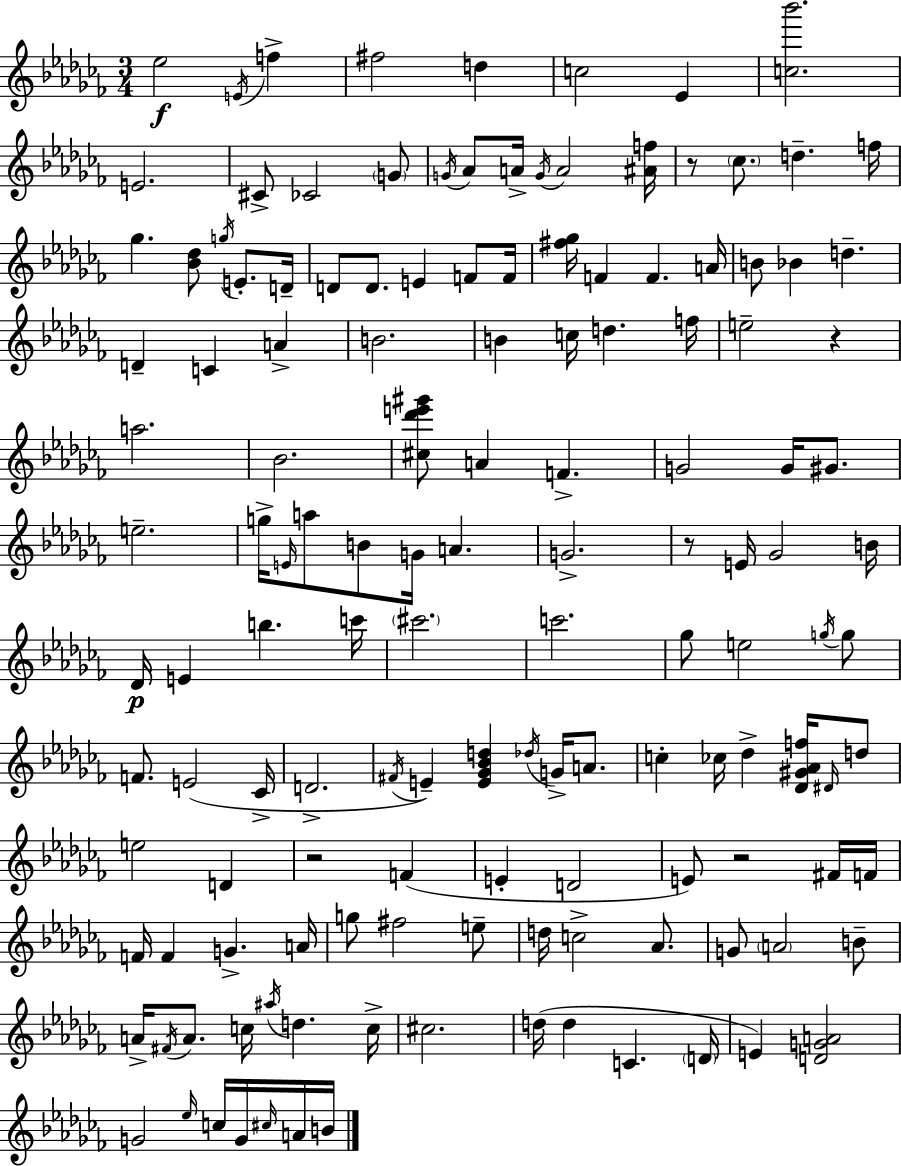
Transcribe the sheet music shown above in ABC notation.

X:1
T:
M:3/4
L:1/8
K:Abm
!f!e4 {/=E/2} !accent!=f2 | ^f4 =d2 | =c4 E2 | [=cb']6 |
=E6 | !accent!^C _C4 =G | {/=G/2} A !accent!=A/2 {/=G/2} =A4 [^A=f]/2 | z c3/2 !tenuto!=d3 =f/2 |
g3 [Bd] {/=g/2} .=E3/2 !tenuto!=D/2 | =D =D3/2 =E2 =F =F/2 | [^fg]/2 =F2 =F3 =A/2 | =B _B2 !tenuto!=d3 |
!tenuto!=D2 =C2 !accent!=A2 | =B6 | =B2 =c/2 =d3 =f/2 | !tenuto!=e4 z2 |
=a6 | B6 | [^cd'=e'^g'] =A2 !accent!=F3 | =G4 =G/2 ^G3/2 |
!tenuto!=e6 | !accent!=g/2 {=E/2} =a =B =G/2 =A3 | !accent!=G6 | z =E/2 G4 =B/2 |
!p!D/2 =E2 =b3 =c'/2 | ^c'6 | =c'6 | g =e4 {/=g/2} =g |
=F3/2 (=E4 !accent!C/2 | !accent!=D6 | {/^F/2} !tenuto!=E2) [=EGB=d]2 {/_d/2} !accent!=G/2 =A3/2 | .=c2 _c/2 !accent!d2 [D^GA=f]/2 {^D/2} =d |
=e4 =D2 | z4 (=F2 | .=E2 =D4 | =E) z4 ^F/2 =F/2 |
=F/2 =F2 !accent!=G3 =A/2 | =g ^f4 !tenuto!=e | =d/2 !accent!=c4 A3/2 | =G =A4 !tenuto!=B |
!accent!=A/2 {/^F/2} =A3/2 =c/2 {/^a/2} =d3 !accent!=c/2 | ^c6 | (=d/2 =d2 =C3 =D/2 | =E2) [=D=G=A]4 |
=G4 {e/2} =c/2 =G/2 {^c/2} =A/2 =B/2 |]